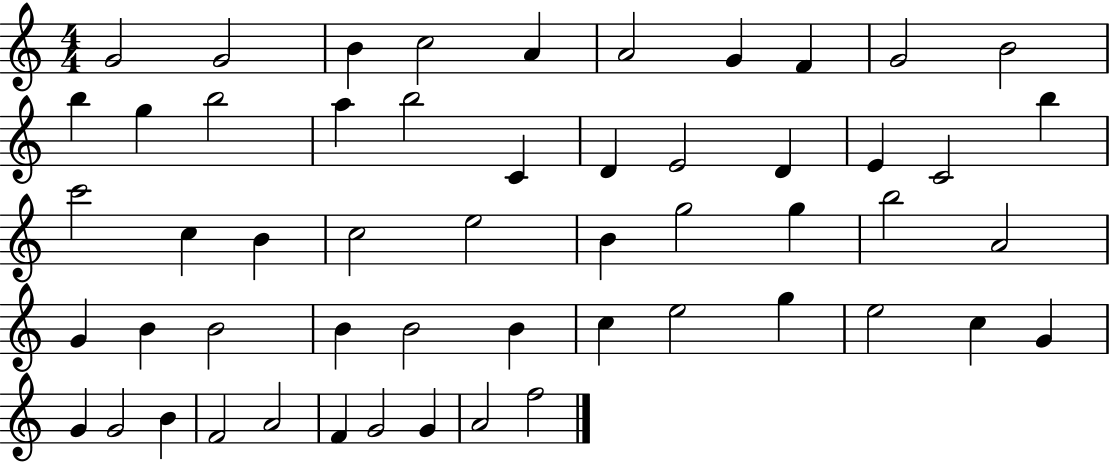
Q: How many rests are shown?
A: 0